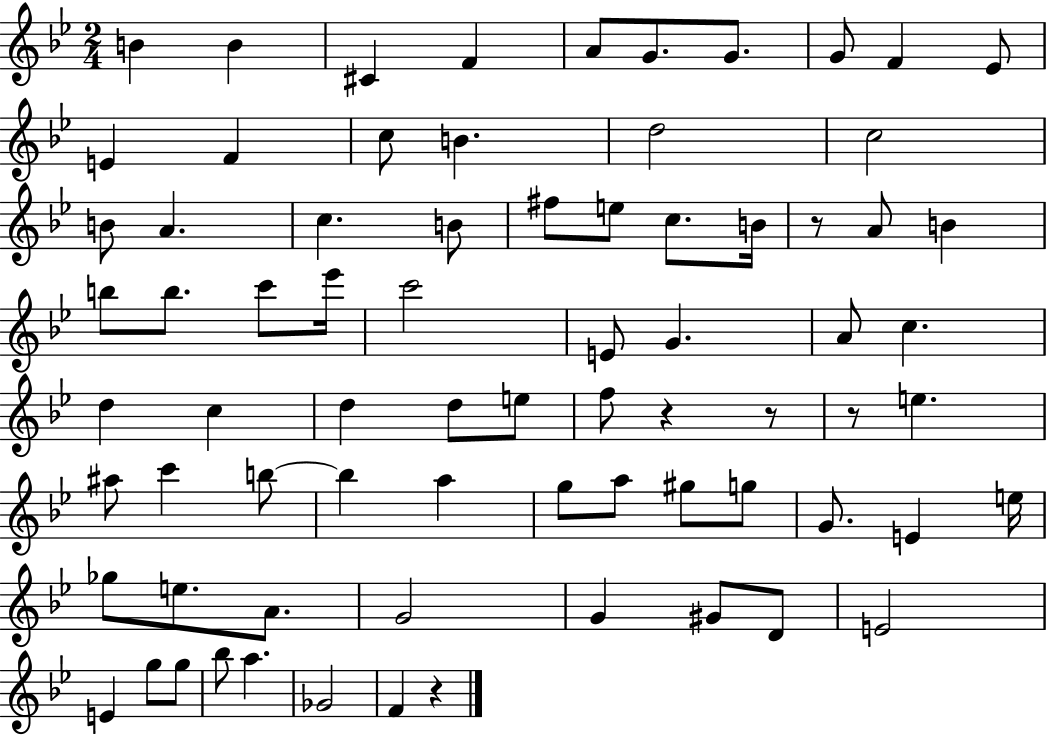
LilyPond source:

{
  \clef treble
  \numericTimeSignature
  \time 2/4
  \key bes \major
  b'4 b'4 | cis'4 f'4 | a'8 g'8. g'8. | g'8 f'4 ees'8 | \break e'4 f'4 | c''8 b'4. | d''2 | c''2 | \break b'8 a'4. | c''4. b'8 | fis''8 e''8 c''8. b'16 | r8 a'8 b'4 | \break b''8 b''8. c'''8 ees'''16 | c'''2 | e'8 g'4. | a'8 c''4. | \break d''4 c''4 | d''4 d''8 e''8 | f''8 r4 r8 | r8 e''4. | \break ais''8 c'''4 b''8~ | b''4 a''4 | g''8 a''8 gis''8 g''8 | g'8. e'4 e''16 | \break ges''8 e''8. a'8. | g'2 | g'4 gis'8 d'8 | e'2 | \break e'4 g''8 g''8 | bes''8 a''4. | ges'2 | f'4 r4 | \break \bar "|."
}